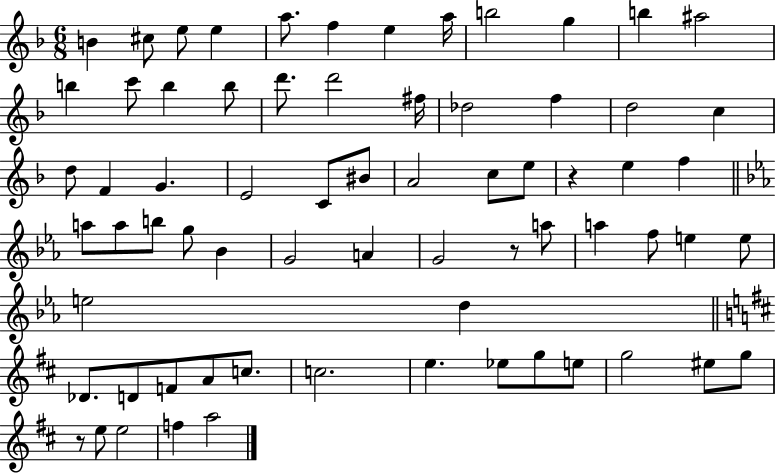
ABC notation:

X:1
T:
M:6/8
L:1/8
K:F
=B2 ^c e e2 | a3/2 f2 e2 a/2 | =b4 g2 | =b2 ^a4 |
=b2 c' =b2 =b | d'3/2 d'4 ^f/2 | _d4 f2 | d4 c2 |
d F2 G3 | E4 C ^B | A4 c e | z2 e2 f2 ||
K:Cm
=a =a =b g _B2 | G4 =A2 | G4 z =a | =a2 f =e2 =e |
=e4 d2 ||
K:D
_D3/2 =D =F A =c3/2 | =c6 | e3 _e g =e | g4 ^e g |
z e e4 | =f2 a4 |]